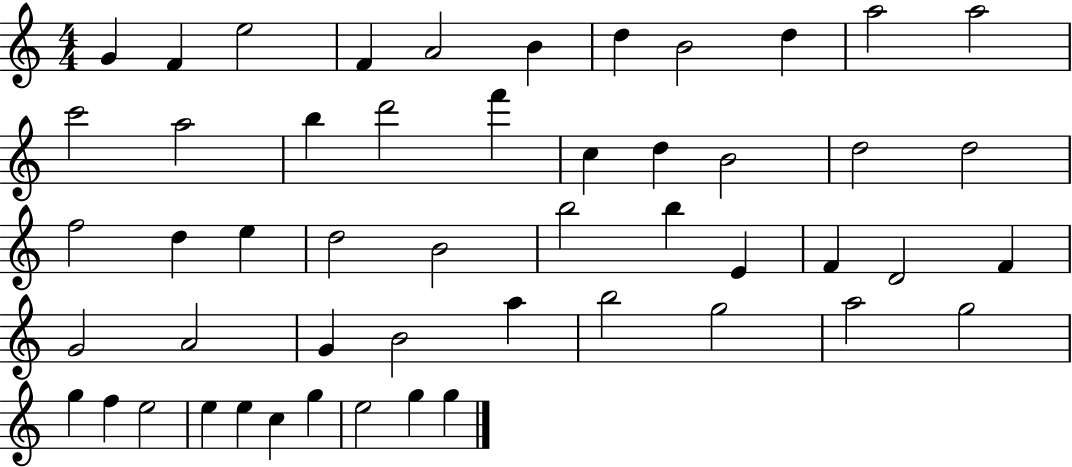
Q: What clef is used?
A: treble